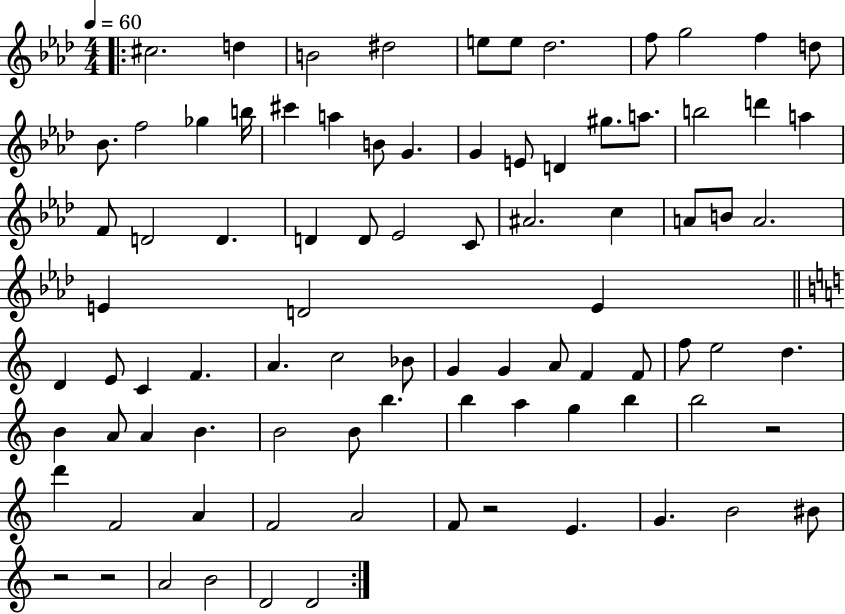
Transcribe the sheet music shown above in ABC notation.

X:1
T:
M:4/4
L:1/8
Q:1/4=60
K:Ab
|: ^c6 =d2 | =B4 ^d4 | =e =e d6 | f g4 f2 =d |
B3/2 f4 _g2 =b/2 | ^c'2 =a2 =B G3 | G2 =E =D2 ^g3/2 =a3/2 | =b4 =d'2 =a2 |
F =D4 =D3 | =D2 =D E4 C | ^A6 c2 | =A =B =A6 |
=E2 =D4 =E2 ||
K:C
D2 E C2 F3 | A3 c4 _B | G2 G2 A F2 F | f e4 d3 |
B2 A A2 B3 | B4 B b3 | b2 a2 g2 b2 | b4 z4 |
d'2 F4 A2 | F4 A4 | F z4 E3 | G3 B4 ^B |
z4 z4 | A4 B4 | D4 D4 :|